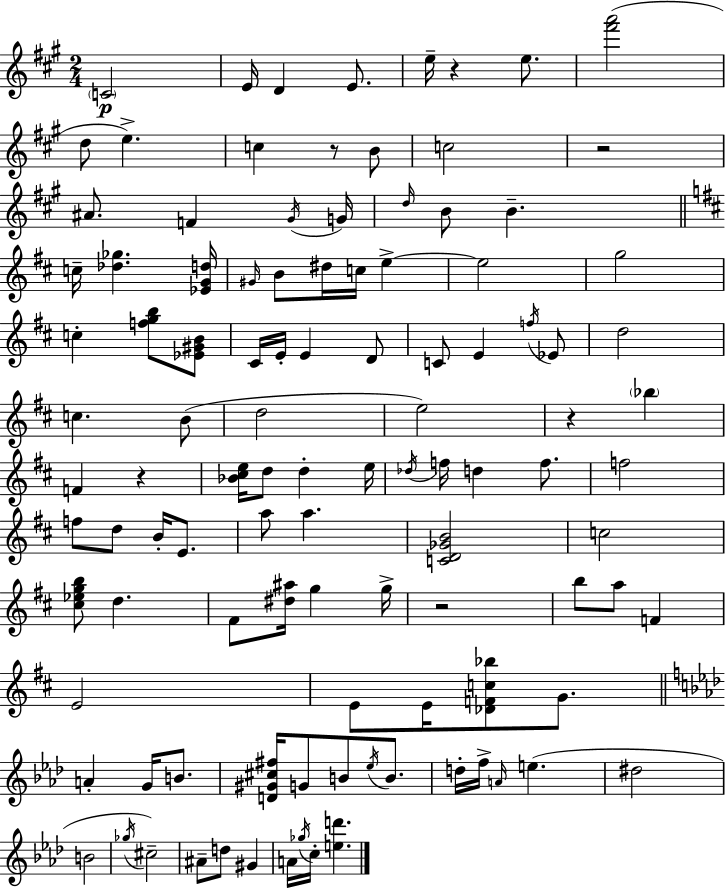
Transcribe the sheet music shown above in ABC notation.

X:1
T:
M:2/4
L:1/8
K:A
!p!=C4 | E/2 D2 E3/2 | !tenuto!e/2 z2 e3/2 | ([f'a']4 |
d !accent!e3) | =c2 z B | =c4 | z4 |
^A3/2 =F2 {/G/2} =G/2 | {d/2} B !tenuto!B3 ||
K:Bm
!tenuto!=c/2 [_d_g]3 [_E=G=d]/2 | {^G/2} B ^d/2 =c/2 !accent!e2- | e4 | g4 |
.=c2 [=fgb] [_E^GB] | C/2 .E/2 E2 D | =C E2 {/=f/2} _E | d4 |
=c3 (B | d4 | e4) | z2 _b2 |
=F2 z2 | [_Bce]/2 d .d2 e/2 | {/_d/2} =f/2 =d2 =f3/2 | =f4 |
=f d .B/2 E3/2 | a a3 | [=CD_GB]4 | =c4 |
[c_egb] d3 | F [^d^a]/2 g2 !accent!g/2 | z4 | b a =F2 |
E4 | E E/2 [_D=F=c_b] G3/2 ||
K:Ab
.=A2 G/2 =B3/2 | [=D^G^c^f]/2 =G =B {/e/2} =B3/2 | .=d/2 !accent!f/2 {=A/2} (=e3 | ^d4 |
=B4 | {/_g/2} !tenuto!^c4) | !tenuto!^A =d ^G2 | =A/2 {/_g/2} .c/2 [=e=d']3 |]